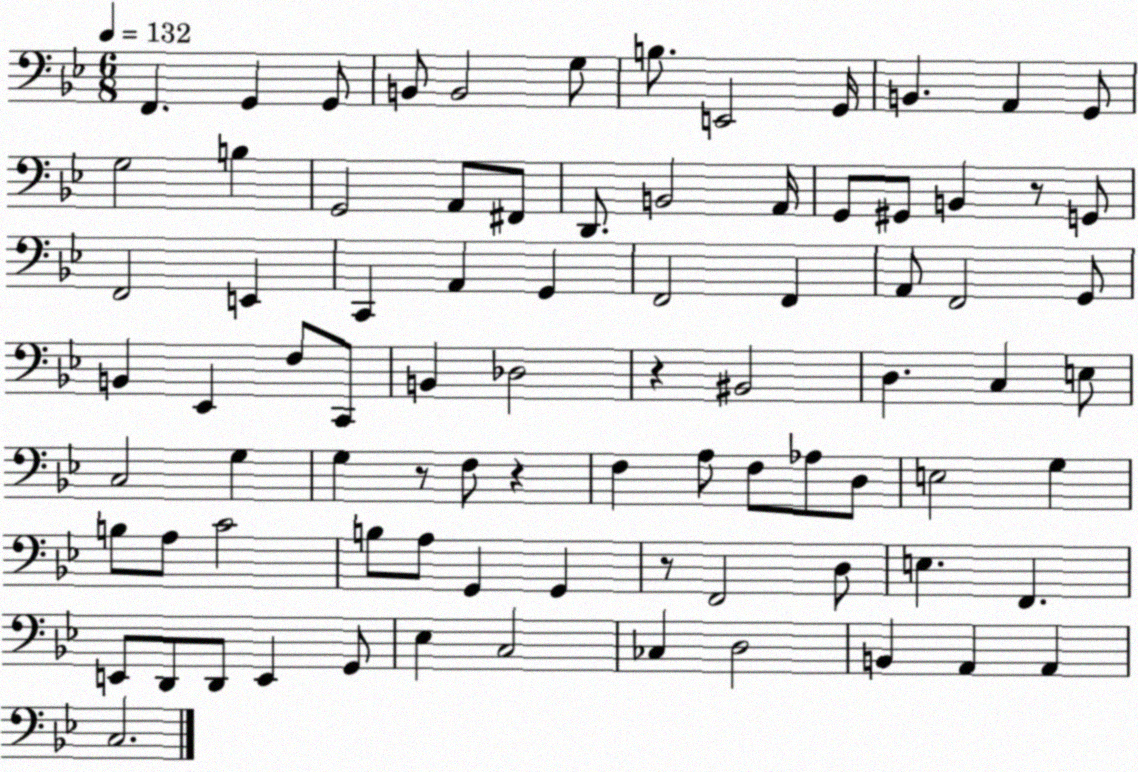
X:1
T:
M:6/8
L:1/8
Q:1/4=132
K:Bb clef=bass
F,,3 G,,2 G,, | =B,, =B,,4 G, | =B,3/2 =E,,4 G,,/2 | =B,,3 A,,2 G,, |
G,4 =B,2 | G,,4 A,, ^F,, | D,,3/2 =B,,4 A,,/2 | G,, ^G,, =B,,2 z =G,, |
F,,4 =E,,2 | C,,2 A,,2 G,,2 | F,,4 F,,2 | A,, F,,4 G,, |
=B,,2 E,,2 F, C,, | =B,,2 _D,4 | z2 ^B,,4 | D,3 C,2 =E, |
C,4 G,2 | G,2 z F, z2 | F,2 A, F, _A, D, | =E,4 G,2 |
=B, A, C4 | =B, A, G,,2 G,,2 | z F,,4 D, | =E,3 F,,3 |
=E,, D,, D,, =E,,2 G,, | E,2 C,4 | _C,2 D,4 | =B,,2 A,,2 A,,2 |
C,6 |]